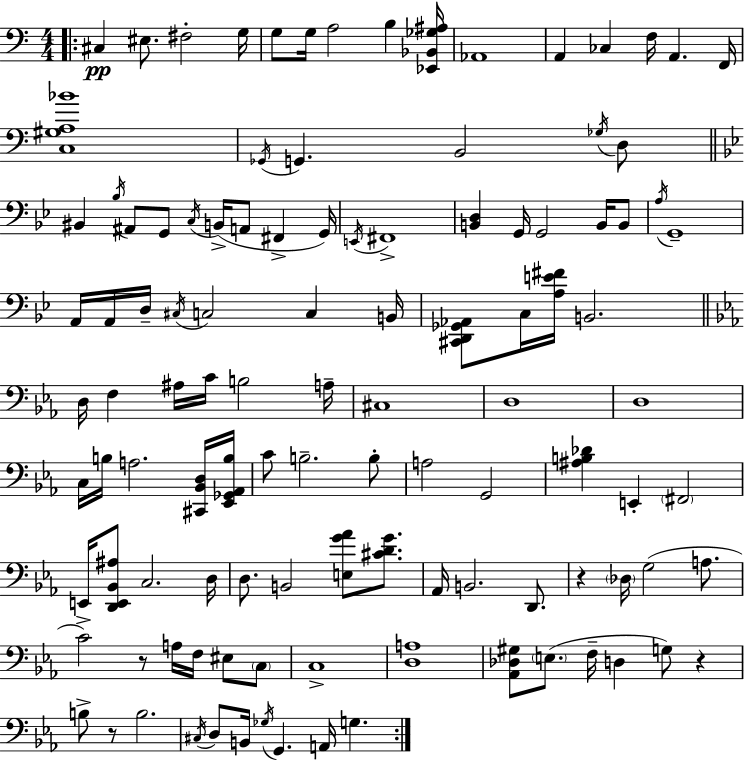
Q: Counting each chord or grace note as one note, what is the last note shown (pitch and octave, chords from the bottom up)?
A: G3